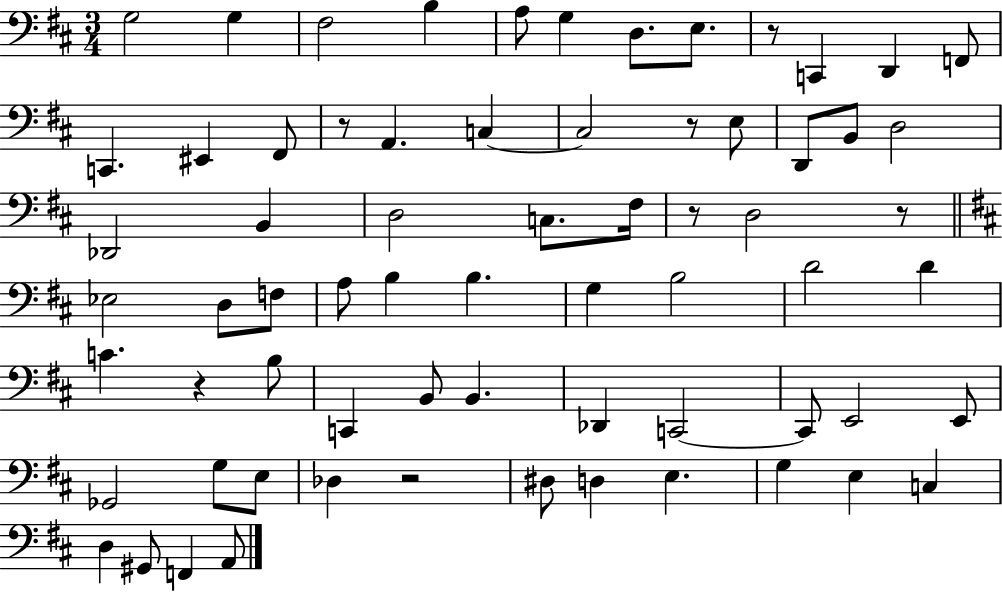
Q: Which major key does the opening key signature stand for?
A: D major